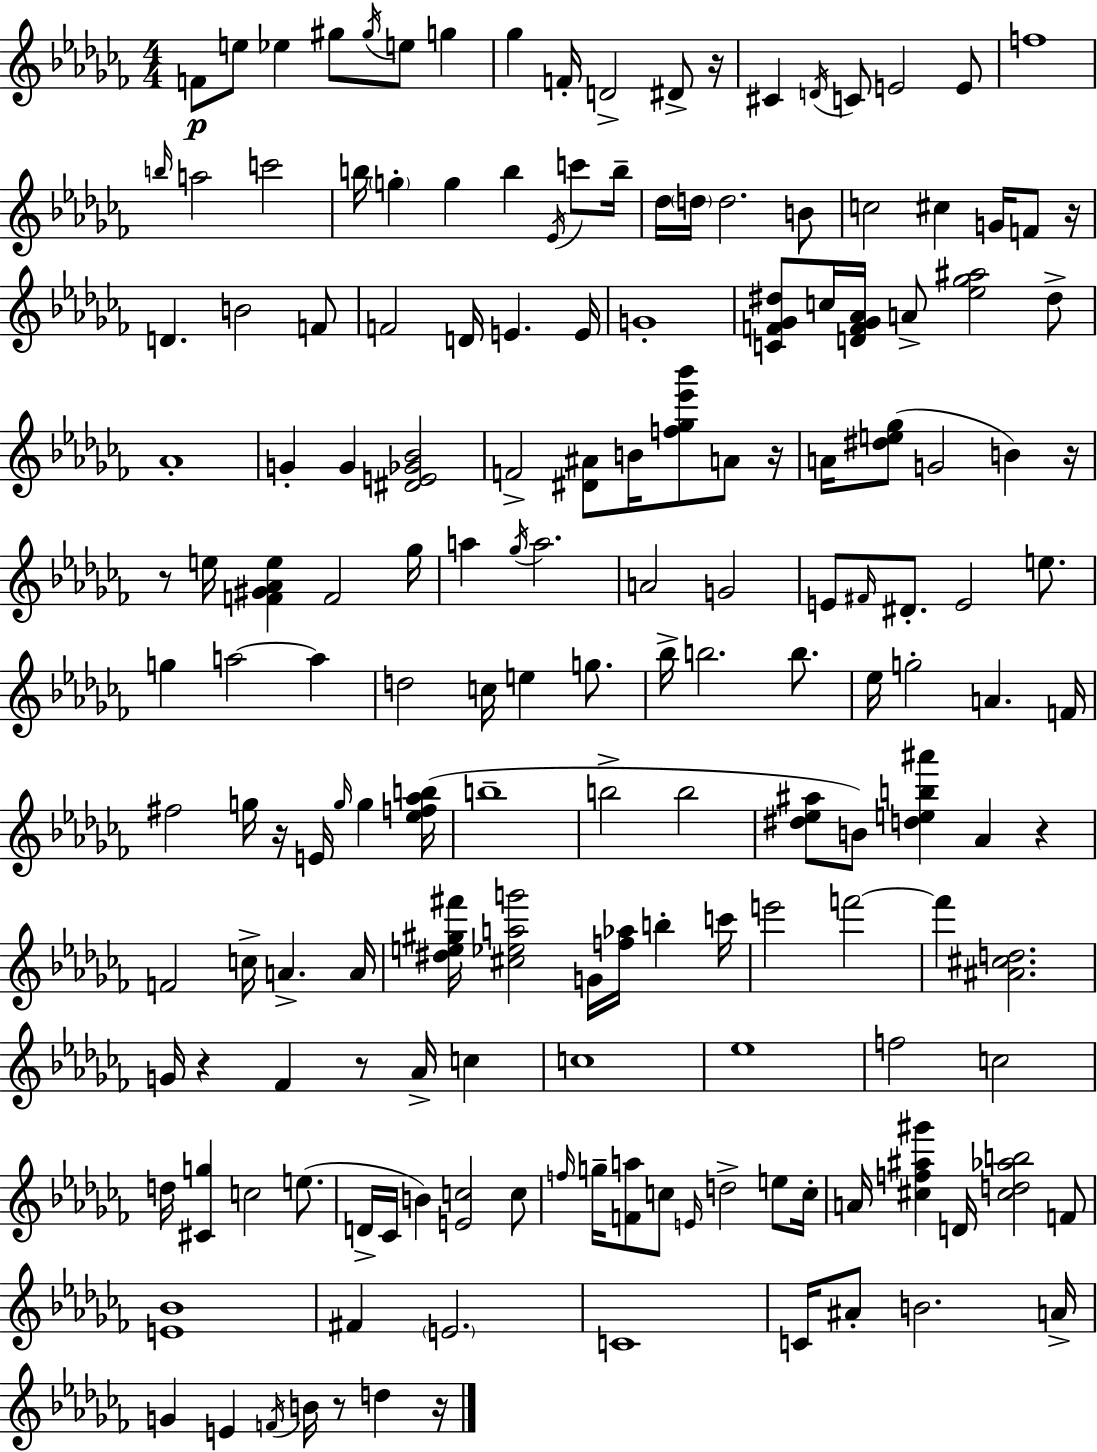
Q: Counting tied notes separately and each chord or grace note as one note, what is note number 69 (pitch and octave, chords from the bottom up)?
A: A5